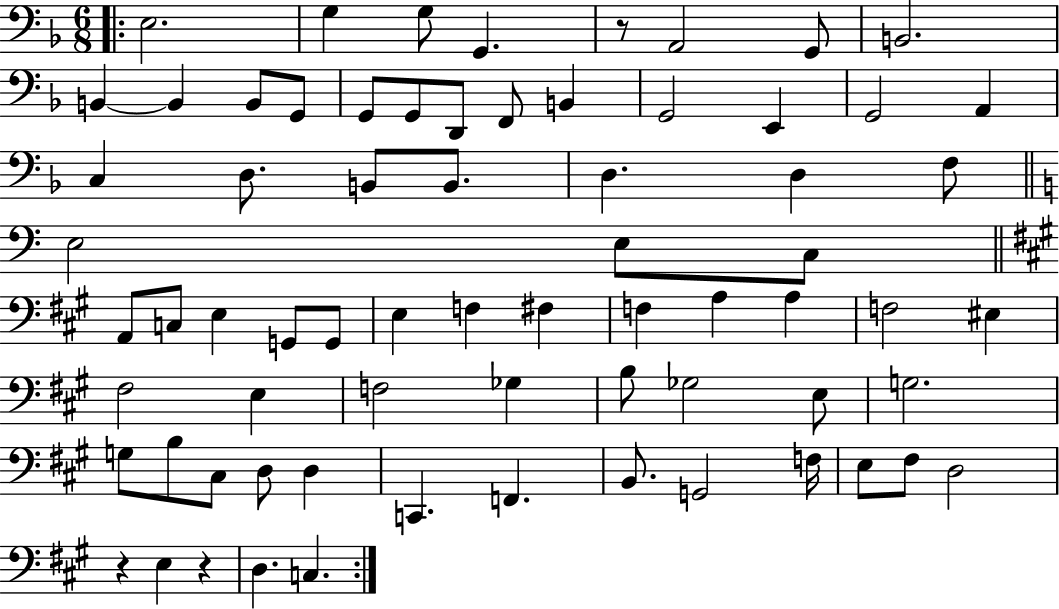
{
  \clef bass
  \numericTimeSignature
  \time 6/8
  \key f \major
  \repeat volta 2 { \bar ".|:" e2. | g4 g8 g,4. | r8 a,2 g,8 | b,2. | \break b,4~ b,4 b,8 g,8 | g,8 g,8 d,8 f,8 b,4 | g,2 e,4 | g,2 a,4 | \break c4 d8. b,8 b,8. | d4. d4 f8 | \bar "||" \break \key c \major e2 e8 c8 | \bar "||" \break \key a \major a,8 c8 e4 g,8 g,8 | e4 f4 fis4 | f4 a4 a4 | f2 eis4 | \break fis2 e4 | f2 ges4 | b8 ges2 e8 | g2. | \break g8 b8 cis8 d8 d4 | c,4. f,4. | b,8. g,2 f16 | e8 fis8 d2 | \break r4 e4 r4 | d4. c4. | }
}